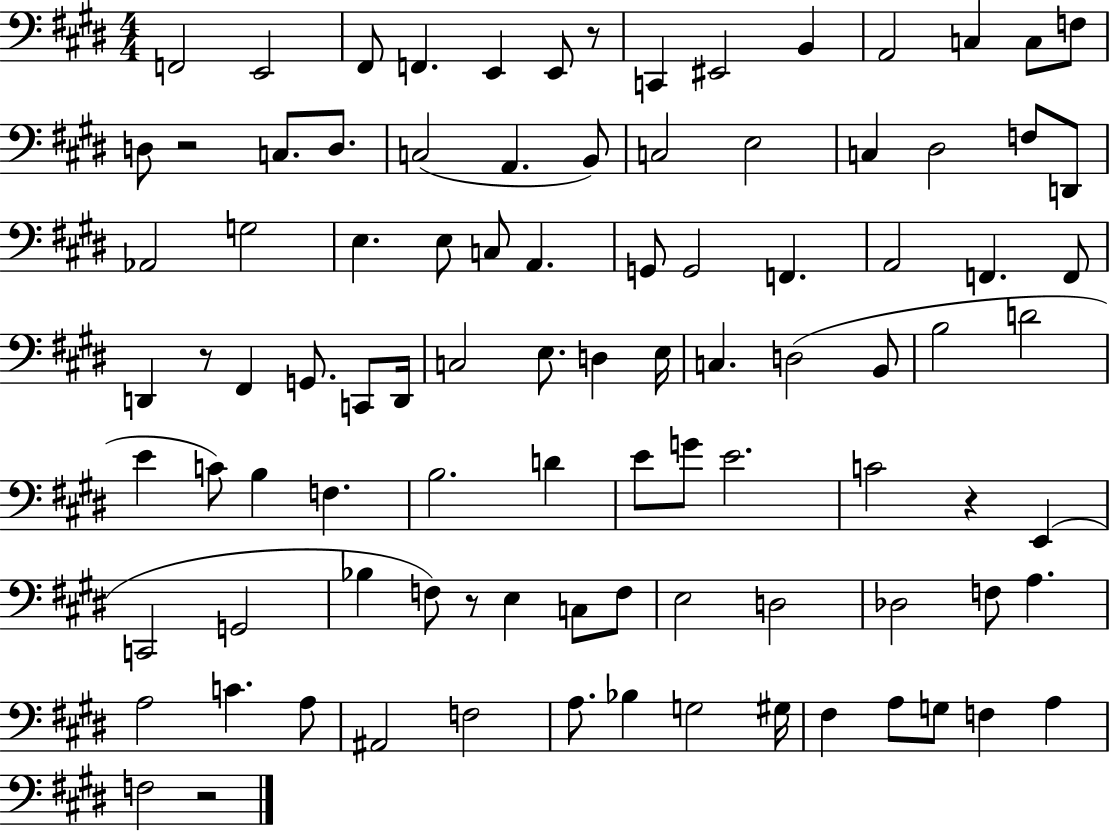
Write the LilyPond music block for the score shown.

{
  \clef bass
  \numericTimeSignature
  \time 4/4
  \key e \major
  f,2 e,2 | fis,8 f,4. e,4 e,8 r8 | c,4 eis,2 b,4 | a,2 c4 c8 f8 | \break d8 r2 c8. d8. | c2( a,4. b,8) | c2 e2 | c4 dis2 f8 d,8 | \break aes,2 g2 | e4. e8 c8 a,4. | g,8 g,2 f,4. | a,2 f,4. f,8 | \break d,4 r8 fis,4 g,8. c,8 d,16 | c2 e8. d4 e16 | c4. d2( b,8 | b2 d'2 | \break e'4 c'8) b4 f4. | b2. d'4 | e'8 g'8 e'2. | c'2 r4 e,4( | \break c,2 g,2 | bes4 f8) r8 e4 c8 f8 | e2 d2 | des2 f8 a4. | \break a2 c'4. a8 | ais,2 f2 | a8. bes4 g2 gis16 | fis4 a8 g8 f4 a4 | \break f2 r2 | \bar "|."
}